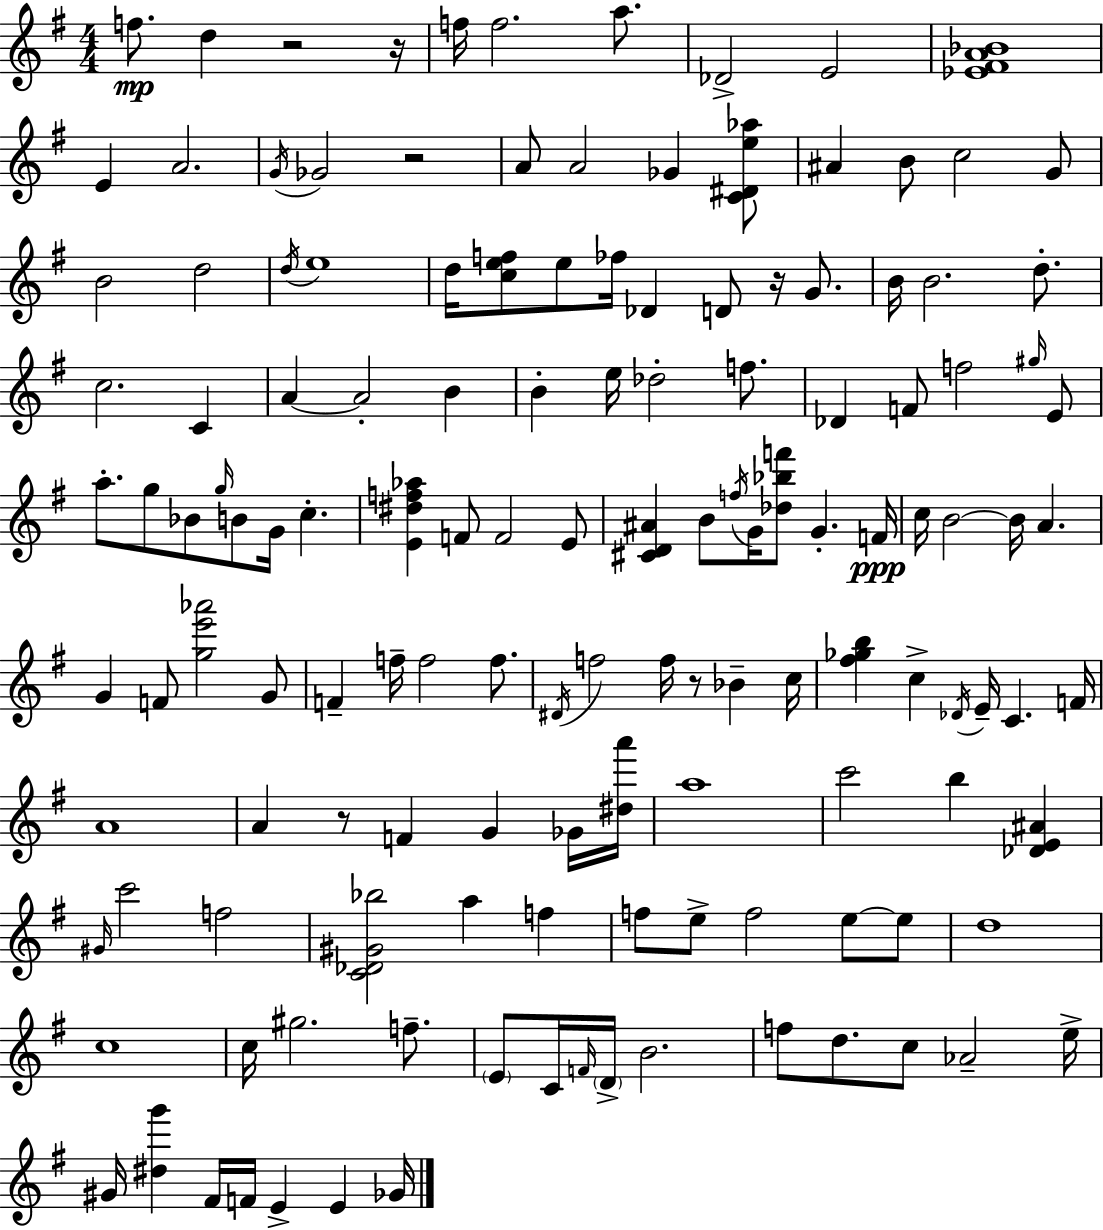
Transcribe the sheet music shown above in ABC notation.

X:1
T:
M:4/4
L:1/8
K:Em
!mp!=f3/2 d2 z4 z/2 | =f/2 =f6 a3/2 | !accent!_D4 E4 | [_EFA_B]8 |
E2 A6 | {/G/2} _G4 z4 | A A4 _G2 [C^De_a] | ^A2 B c4 G |
B4 d4 | {/d/2} e8 | d/2 [ce=f] e _f/2 _D2 =D z/2 G3/2 | B/2 B6 .d3/2 |
c6 C2 | A2- .A4 B2 | .B2 e/2 ._d4 =f3/2 | _D2 =F =f4 {^g/2} E |
.a3/2 g _B {g/2} =B G/2 .c3 | [E^d=f_a]2 =F =F4 E | [^CD^A]2 B {/=f/2} G/2 [_d_b=f'] .G3 !ppp!=F/2 | c/2 B4- B/2 A3 |
G2 =F [ge'_a']4 G | !tenuto!=F2 !tenuto!=f/2 =f4 =f3/2 | {/^D/2} =f4 =f/2 z !tenuto!_B2 c/2 | [f_gb]2 !accent!c2 {/_D/2} !tenuto!E/2 C3 =F/2 |
A8 | A2 z =F2 G2 _G/2 [^da']/2 | a8 | c'4 b2 [_DE^A]2 |
{^G/2} c'4 =f4 | [C_D^G_b]4 a2 =f2 | =f !accent!e =f4 e- e | d8 |
c8 | c/2 ^g6 !tenuto!=f3/2 | E C/2 {=F/2} !accent!D/2 B6 | =f d3/2 c !tenuto!_A4 !accent!e/2 |
^G/2 [^d=g']2 F/2 =F/2 !accent!E2 E2 _G/2 |]